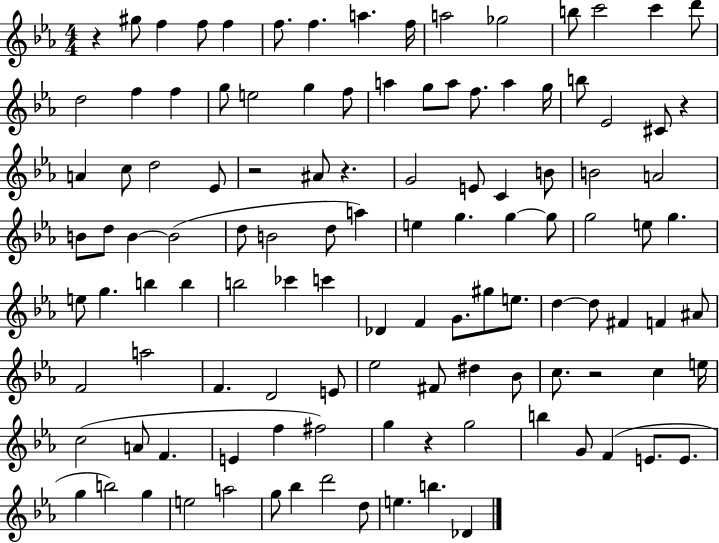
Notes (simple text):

R/q G#5/e F5/q F5/e F5/q F5/e. F5/q. A5/q. F5/s A5/h Gb5/h B5/e C6/h C6/q D6/e D5/h F5/q F5/q G5/e E5/h G5/q F5/e A5/q G5/e A5/e F5/e. A5/q G5/s B5/e Eb4/h C#4/e R/q A4/q C5/e D5/h Eb4/e R/h A#4/e R/q. G4/h E4/e C4/q B4/e B4/h A4/h B4/e D5/e B4/q B4/h D5/e B4/h D5/e A5/q E5/q G5/q. G5/q G5/e G5/h E5/e G5/q. E5/e G5/q. B5/q B5/q B5/h Cb6/q C6/q Db4/q F4/q G4/e. G#5/e E5/e. D5/q D5/e F#4/q F4/q A#4/e F4/h A5/h F4/q. D4/h E4/e Eb5/h F#4/e D#5/q Bb4/e C5/e. R/h C5/q E5/s C5/h A4/e F4/q. E4/q F5/q F#5/h G5/q R/q G5/h B5/q G4/e F4/q E4/e. E4/e. G5/q B5/h G5/q E5/h A5/h G5/e Bb5/q D6/h D5/e E5/q. B5/q. Db4/q